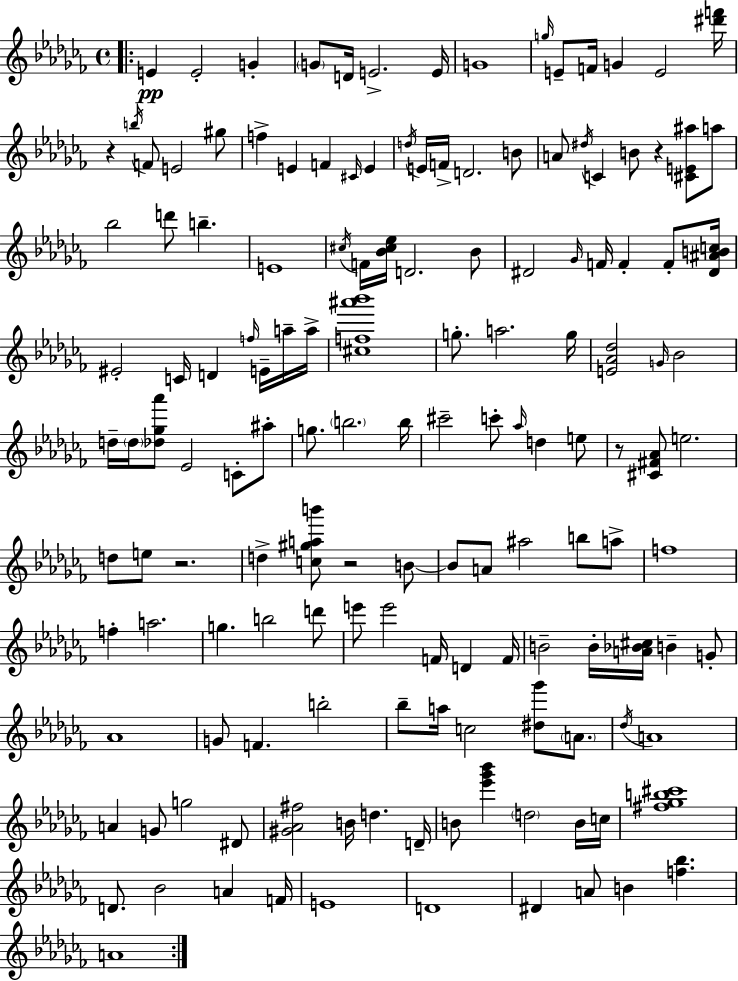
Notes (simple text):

E4/q E4/h G4/q G4/e D4/s E4/h. E4/s G4/w {G5/s} E4/e F4/s G4/q E4/h [D#6,F6]/s R/q {B5/s} F4/e E4/h G#5/e F5/q E4/q F4/q {C#4/s} E4/q {D5/s} E4/s F4/s D4/h. B4/e A4/e {D#5/s} C4/q B4/e R/q [C#4,E4,A#5]/e A5/e Bb5/h D6/e B5/q. E4/w {C#5/s} F4/s [Bb4,C#5,Eb5]/s D4/h. Bb4/e D#4/h {Gb4/s} F4/s F4/q F4/e [D#4,A#4,B4,C5]/s E#4/h C4/s D4/q {F5/s} E4/s A5/s A5/s [C#5,F5,A#6,Bb6]/w G5/e. A5/h. G5/s [E4,Ab4,Db5]/h {G4/s} Bb4/h D5/s D5/s [Db5,Gb5,Ab6]/e Eb4/h C4/e A#5/e G5/e. B5/h. B5/s C#6/h C6/e {Ab5/s} D5/q E5/e R/e [C#4,F#4,Ab4]/e E5/h. D5/e E5/e R/h. D5/q [C5,G#5,A5,B6]/e R/h B4/e B4/e A4/e A#5/h B5/e A5/e F5/w F5/q A5/h. G5/q. B5/h D6/e E6/e E6/h F4/s D4/q F4/s B4/h B4/s [A4,Bb4,C#5]/s B4/q G4/e Ab4/w G4/e F4/q. B5/h Bb5/e A5/s C5/h [D#5,Gb6]/e A4/e. {Db5/s} A4/w A4/q G4/e G5/h D#4/e [G#4,Ab4,F#5]/h B4/s D5/q. D4/s B4/e [Eb6,Gb6,Bb6]/q D5/h B4/s C5/s [F#5,Gb5,B5,C#6]/w D4/e. Bb4/h A4/q F4/s E4/w D4/w D#4/q A4/e B4/q [F5,Bb5]/q. A4/w